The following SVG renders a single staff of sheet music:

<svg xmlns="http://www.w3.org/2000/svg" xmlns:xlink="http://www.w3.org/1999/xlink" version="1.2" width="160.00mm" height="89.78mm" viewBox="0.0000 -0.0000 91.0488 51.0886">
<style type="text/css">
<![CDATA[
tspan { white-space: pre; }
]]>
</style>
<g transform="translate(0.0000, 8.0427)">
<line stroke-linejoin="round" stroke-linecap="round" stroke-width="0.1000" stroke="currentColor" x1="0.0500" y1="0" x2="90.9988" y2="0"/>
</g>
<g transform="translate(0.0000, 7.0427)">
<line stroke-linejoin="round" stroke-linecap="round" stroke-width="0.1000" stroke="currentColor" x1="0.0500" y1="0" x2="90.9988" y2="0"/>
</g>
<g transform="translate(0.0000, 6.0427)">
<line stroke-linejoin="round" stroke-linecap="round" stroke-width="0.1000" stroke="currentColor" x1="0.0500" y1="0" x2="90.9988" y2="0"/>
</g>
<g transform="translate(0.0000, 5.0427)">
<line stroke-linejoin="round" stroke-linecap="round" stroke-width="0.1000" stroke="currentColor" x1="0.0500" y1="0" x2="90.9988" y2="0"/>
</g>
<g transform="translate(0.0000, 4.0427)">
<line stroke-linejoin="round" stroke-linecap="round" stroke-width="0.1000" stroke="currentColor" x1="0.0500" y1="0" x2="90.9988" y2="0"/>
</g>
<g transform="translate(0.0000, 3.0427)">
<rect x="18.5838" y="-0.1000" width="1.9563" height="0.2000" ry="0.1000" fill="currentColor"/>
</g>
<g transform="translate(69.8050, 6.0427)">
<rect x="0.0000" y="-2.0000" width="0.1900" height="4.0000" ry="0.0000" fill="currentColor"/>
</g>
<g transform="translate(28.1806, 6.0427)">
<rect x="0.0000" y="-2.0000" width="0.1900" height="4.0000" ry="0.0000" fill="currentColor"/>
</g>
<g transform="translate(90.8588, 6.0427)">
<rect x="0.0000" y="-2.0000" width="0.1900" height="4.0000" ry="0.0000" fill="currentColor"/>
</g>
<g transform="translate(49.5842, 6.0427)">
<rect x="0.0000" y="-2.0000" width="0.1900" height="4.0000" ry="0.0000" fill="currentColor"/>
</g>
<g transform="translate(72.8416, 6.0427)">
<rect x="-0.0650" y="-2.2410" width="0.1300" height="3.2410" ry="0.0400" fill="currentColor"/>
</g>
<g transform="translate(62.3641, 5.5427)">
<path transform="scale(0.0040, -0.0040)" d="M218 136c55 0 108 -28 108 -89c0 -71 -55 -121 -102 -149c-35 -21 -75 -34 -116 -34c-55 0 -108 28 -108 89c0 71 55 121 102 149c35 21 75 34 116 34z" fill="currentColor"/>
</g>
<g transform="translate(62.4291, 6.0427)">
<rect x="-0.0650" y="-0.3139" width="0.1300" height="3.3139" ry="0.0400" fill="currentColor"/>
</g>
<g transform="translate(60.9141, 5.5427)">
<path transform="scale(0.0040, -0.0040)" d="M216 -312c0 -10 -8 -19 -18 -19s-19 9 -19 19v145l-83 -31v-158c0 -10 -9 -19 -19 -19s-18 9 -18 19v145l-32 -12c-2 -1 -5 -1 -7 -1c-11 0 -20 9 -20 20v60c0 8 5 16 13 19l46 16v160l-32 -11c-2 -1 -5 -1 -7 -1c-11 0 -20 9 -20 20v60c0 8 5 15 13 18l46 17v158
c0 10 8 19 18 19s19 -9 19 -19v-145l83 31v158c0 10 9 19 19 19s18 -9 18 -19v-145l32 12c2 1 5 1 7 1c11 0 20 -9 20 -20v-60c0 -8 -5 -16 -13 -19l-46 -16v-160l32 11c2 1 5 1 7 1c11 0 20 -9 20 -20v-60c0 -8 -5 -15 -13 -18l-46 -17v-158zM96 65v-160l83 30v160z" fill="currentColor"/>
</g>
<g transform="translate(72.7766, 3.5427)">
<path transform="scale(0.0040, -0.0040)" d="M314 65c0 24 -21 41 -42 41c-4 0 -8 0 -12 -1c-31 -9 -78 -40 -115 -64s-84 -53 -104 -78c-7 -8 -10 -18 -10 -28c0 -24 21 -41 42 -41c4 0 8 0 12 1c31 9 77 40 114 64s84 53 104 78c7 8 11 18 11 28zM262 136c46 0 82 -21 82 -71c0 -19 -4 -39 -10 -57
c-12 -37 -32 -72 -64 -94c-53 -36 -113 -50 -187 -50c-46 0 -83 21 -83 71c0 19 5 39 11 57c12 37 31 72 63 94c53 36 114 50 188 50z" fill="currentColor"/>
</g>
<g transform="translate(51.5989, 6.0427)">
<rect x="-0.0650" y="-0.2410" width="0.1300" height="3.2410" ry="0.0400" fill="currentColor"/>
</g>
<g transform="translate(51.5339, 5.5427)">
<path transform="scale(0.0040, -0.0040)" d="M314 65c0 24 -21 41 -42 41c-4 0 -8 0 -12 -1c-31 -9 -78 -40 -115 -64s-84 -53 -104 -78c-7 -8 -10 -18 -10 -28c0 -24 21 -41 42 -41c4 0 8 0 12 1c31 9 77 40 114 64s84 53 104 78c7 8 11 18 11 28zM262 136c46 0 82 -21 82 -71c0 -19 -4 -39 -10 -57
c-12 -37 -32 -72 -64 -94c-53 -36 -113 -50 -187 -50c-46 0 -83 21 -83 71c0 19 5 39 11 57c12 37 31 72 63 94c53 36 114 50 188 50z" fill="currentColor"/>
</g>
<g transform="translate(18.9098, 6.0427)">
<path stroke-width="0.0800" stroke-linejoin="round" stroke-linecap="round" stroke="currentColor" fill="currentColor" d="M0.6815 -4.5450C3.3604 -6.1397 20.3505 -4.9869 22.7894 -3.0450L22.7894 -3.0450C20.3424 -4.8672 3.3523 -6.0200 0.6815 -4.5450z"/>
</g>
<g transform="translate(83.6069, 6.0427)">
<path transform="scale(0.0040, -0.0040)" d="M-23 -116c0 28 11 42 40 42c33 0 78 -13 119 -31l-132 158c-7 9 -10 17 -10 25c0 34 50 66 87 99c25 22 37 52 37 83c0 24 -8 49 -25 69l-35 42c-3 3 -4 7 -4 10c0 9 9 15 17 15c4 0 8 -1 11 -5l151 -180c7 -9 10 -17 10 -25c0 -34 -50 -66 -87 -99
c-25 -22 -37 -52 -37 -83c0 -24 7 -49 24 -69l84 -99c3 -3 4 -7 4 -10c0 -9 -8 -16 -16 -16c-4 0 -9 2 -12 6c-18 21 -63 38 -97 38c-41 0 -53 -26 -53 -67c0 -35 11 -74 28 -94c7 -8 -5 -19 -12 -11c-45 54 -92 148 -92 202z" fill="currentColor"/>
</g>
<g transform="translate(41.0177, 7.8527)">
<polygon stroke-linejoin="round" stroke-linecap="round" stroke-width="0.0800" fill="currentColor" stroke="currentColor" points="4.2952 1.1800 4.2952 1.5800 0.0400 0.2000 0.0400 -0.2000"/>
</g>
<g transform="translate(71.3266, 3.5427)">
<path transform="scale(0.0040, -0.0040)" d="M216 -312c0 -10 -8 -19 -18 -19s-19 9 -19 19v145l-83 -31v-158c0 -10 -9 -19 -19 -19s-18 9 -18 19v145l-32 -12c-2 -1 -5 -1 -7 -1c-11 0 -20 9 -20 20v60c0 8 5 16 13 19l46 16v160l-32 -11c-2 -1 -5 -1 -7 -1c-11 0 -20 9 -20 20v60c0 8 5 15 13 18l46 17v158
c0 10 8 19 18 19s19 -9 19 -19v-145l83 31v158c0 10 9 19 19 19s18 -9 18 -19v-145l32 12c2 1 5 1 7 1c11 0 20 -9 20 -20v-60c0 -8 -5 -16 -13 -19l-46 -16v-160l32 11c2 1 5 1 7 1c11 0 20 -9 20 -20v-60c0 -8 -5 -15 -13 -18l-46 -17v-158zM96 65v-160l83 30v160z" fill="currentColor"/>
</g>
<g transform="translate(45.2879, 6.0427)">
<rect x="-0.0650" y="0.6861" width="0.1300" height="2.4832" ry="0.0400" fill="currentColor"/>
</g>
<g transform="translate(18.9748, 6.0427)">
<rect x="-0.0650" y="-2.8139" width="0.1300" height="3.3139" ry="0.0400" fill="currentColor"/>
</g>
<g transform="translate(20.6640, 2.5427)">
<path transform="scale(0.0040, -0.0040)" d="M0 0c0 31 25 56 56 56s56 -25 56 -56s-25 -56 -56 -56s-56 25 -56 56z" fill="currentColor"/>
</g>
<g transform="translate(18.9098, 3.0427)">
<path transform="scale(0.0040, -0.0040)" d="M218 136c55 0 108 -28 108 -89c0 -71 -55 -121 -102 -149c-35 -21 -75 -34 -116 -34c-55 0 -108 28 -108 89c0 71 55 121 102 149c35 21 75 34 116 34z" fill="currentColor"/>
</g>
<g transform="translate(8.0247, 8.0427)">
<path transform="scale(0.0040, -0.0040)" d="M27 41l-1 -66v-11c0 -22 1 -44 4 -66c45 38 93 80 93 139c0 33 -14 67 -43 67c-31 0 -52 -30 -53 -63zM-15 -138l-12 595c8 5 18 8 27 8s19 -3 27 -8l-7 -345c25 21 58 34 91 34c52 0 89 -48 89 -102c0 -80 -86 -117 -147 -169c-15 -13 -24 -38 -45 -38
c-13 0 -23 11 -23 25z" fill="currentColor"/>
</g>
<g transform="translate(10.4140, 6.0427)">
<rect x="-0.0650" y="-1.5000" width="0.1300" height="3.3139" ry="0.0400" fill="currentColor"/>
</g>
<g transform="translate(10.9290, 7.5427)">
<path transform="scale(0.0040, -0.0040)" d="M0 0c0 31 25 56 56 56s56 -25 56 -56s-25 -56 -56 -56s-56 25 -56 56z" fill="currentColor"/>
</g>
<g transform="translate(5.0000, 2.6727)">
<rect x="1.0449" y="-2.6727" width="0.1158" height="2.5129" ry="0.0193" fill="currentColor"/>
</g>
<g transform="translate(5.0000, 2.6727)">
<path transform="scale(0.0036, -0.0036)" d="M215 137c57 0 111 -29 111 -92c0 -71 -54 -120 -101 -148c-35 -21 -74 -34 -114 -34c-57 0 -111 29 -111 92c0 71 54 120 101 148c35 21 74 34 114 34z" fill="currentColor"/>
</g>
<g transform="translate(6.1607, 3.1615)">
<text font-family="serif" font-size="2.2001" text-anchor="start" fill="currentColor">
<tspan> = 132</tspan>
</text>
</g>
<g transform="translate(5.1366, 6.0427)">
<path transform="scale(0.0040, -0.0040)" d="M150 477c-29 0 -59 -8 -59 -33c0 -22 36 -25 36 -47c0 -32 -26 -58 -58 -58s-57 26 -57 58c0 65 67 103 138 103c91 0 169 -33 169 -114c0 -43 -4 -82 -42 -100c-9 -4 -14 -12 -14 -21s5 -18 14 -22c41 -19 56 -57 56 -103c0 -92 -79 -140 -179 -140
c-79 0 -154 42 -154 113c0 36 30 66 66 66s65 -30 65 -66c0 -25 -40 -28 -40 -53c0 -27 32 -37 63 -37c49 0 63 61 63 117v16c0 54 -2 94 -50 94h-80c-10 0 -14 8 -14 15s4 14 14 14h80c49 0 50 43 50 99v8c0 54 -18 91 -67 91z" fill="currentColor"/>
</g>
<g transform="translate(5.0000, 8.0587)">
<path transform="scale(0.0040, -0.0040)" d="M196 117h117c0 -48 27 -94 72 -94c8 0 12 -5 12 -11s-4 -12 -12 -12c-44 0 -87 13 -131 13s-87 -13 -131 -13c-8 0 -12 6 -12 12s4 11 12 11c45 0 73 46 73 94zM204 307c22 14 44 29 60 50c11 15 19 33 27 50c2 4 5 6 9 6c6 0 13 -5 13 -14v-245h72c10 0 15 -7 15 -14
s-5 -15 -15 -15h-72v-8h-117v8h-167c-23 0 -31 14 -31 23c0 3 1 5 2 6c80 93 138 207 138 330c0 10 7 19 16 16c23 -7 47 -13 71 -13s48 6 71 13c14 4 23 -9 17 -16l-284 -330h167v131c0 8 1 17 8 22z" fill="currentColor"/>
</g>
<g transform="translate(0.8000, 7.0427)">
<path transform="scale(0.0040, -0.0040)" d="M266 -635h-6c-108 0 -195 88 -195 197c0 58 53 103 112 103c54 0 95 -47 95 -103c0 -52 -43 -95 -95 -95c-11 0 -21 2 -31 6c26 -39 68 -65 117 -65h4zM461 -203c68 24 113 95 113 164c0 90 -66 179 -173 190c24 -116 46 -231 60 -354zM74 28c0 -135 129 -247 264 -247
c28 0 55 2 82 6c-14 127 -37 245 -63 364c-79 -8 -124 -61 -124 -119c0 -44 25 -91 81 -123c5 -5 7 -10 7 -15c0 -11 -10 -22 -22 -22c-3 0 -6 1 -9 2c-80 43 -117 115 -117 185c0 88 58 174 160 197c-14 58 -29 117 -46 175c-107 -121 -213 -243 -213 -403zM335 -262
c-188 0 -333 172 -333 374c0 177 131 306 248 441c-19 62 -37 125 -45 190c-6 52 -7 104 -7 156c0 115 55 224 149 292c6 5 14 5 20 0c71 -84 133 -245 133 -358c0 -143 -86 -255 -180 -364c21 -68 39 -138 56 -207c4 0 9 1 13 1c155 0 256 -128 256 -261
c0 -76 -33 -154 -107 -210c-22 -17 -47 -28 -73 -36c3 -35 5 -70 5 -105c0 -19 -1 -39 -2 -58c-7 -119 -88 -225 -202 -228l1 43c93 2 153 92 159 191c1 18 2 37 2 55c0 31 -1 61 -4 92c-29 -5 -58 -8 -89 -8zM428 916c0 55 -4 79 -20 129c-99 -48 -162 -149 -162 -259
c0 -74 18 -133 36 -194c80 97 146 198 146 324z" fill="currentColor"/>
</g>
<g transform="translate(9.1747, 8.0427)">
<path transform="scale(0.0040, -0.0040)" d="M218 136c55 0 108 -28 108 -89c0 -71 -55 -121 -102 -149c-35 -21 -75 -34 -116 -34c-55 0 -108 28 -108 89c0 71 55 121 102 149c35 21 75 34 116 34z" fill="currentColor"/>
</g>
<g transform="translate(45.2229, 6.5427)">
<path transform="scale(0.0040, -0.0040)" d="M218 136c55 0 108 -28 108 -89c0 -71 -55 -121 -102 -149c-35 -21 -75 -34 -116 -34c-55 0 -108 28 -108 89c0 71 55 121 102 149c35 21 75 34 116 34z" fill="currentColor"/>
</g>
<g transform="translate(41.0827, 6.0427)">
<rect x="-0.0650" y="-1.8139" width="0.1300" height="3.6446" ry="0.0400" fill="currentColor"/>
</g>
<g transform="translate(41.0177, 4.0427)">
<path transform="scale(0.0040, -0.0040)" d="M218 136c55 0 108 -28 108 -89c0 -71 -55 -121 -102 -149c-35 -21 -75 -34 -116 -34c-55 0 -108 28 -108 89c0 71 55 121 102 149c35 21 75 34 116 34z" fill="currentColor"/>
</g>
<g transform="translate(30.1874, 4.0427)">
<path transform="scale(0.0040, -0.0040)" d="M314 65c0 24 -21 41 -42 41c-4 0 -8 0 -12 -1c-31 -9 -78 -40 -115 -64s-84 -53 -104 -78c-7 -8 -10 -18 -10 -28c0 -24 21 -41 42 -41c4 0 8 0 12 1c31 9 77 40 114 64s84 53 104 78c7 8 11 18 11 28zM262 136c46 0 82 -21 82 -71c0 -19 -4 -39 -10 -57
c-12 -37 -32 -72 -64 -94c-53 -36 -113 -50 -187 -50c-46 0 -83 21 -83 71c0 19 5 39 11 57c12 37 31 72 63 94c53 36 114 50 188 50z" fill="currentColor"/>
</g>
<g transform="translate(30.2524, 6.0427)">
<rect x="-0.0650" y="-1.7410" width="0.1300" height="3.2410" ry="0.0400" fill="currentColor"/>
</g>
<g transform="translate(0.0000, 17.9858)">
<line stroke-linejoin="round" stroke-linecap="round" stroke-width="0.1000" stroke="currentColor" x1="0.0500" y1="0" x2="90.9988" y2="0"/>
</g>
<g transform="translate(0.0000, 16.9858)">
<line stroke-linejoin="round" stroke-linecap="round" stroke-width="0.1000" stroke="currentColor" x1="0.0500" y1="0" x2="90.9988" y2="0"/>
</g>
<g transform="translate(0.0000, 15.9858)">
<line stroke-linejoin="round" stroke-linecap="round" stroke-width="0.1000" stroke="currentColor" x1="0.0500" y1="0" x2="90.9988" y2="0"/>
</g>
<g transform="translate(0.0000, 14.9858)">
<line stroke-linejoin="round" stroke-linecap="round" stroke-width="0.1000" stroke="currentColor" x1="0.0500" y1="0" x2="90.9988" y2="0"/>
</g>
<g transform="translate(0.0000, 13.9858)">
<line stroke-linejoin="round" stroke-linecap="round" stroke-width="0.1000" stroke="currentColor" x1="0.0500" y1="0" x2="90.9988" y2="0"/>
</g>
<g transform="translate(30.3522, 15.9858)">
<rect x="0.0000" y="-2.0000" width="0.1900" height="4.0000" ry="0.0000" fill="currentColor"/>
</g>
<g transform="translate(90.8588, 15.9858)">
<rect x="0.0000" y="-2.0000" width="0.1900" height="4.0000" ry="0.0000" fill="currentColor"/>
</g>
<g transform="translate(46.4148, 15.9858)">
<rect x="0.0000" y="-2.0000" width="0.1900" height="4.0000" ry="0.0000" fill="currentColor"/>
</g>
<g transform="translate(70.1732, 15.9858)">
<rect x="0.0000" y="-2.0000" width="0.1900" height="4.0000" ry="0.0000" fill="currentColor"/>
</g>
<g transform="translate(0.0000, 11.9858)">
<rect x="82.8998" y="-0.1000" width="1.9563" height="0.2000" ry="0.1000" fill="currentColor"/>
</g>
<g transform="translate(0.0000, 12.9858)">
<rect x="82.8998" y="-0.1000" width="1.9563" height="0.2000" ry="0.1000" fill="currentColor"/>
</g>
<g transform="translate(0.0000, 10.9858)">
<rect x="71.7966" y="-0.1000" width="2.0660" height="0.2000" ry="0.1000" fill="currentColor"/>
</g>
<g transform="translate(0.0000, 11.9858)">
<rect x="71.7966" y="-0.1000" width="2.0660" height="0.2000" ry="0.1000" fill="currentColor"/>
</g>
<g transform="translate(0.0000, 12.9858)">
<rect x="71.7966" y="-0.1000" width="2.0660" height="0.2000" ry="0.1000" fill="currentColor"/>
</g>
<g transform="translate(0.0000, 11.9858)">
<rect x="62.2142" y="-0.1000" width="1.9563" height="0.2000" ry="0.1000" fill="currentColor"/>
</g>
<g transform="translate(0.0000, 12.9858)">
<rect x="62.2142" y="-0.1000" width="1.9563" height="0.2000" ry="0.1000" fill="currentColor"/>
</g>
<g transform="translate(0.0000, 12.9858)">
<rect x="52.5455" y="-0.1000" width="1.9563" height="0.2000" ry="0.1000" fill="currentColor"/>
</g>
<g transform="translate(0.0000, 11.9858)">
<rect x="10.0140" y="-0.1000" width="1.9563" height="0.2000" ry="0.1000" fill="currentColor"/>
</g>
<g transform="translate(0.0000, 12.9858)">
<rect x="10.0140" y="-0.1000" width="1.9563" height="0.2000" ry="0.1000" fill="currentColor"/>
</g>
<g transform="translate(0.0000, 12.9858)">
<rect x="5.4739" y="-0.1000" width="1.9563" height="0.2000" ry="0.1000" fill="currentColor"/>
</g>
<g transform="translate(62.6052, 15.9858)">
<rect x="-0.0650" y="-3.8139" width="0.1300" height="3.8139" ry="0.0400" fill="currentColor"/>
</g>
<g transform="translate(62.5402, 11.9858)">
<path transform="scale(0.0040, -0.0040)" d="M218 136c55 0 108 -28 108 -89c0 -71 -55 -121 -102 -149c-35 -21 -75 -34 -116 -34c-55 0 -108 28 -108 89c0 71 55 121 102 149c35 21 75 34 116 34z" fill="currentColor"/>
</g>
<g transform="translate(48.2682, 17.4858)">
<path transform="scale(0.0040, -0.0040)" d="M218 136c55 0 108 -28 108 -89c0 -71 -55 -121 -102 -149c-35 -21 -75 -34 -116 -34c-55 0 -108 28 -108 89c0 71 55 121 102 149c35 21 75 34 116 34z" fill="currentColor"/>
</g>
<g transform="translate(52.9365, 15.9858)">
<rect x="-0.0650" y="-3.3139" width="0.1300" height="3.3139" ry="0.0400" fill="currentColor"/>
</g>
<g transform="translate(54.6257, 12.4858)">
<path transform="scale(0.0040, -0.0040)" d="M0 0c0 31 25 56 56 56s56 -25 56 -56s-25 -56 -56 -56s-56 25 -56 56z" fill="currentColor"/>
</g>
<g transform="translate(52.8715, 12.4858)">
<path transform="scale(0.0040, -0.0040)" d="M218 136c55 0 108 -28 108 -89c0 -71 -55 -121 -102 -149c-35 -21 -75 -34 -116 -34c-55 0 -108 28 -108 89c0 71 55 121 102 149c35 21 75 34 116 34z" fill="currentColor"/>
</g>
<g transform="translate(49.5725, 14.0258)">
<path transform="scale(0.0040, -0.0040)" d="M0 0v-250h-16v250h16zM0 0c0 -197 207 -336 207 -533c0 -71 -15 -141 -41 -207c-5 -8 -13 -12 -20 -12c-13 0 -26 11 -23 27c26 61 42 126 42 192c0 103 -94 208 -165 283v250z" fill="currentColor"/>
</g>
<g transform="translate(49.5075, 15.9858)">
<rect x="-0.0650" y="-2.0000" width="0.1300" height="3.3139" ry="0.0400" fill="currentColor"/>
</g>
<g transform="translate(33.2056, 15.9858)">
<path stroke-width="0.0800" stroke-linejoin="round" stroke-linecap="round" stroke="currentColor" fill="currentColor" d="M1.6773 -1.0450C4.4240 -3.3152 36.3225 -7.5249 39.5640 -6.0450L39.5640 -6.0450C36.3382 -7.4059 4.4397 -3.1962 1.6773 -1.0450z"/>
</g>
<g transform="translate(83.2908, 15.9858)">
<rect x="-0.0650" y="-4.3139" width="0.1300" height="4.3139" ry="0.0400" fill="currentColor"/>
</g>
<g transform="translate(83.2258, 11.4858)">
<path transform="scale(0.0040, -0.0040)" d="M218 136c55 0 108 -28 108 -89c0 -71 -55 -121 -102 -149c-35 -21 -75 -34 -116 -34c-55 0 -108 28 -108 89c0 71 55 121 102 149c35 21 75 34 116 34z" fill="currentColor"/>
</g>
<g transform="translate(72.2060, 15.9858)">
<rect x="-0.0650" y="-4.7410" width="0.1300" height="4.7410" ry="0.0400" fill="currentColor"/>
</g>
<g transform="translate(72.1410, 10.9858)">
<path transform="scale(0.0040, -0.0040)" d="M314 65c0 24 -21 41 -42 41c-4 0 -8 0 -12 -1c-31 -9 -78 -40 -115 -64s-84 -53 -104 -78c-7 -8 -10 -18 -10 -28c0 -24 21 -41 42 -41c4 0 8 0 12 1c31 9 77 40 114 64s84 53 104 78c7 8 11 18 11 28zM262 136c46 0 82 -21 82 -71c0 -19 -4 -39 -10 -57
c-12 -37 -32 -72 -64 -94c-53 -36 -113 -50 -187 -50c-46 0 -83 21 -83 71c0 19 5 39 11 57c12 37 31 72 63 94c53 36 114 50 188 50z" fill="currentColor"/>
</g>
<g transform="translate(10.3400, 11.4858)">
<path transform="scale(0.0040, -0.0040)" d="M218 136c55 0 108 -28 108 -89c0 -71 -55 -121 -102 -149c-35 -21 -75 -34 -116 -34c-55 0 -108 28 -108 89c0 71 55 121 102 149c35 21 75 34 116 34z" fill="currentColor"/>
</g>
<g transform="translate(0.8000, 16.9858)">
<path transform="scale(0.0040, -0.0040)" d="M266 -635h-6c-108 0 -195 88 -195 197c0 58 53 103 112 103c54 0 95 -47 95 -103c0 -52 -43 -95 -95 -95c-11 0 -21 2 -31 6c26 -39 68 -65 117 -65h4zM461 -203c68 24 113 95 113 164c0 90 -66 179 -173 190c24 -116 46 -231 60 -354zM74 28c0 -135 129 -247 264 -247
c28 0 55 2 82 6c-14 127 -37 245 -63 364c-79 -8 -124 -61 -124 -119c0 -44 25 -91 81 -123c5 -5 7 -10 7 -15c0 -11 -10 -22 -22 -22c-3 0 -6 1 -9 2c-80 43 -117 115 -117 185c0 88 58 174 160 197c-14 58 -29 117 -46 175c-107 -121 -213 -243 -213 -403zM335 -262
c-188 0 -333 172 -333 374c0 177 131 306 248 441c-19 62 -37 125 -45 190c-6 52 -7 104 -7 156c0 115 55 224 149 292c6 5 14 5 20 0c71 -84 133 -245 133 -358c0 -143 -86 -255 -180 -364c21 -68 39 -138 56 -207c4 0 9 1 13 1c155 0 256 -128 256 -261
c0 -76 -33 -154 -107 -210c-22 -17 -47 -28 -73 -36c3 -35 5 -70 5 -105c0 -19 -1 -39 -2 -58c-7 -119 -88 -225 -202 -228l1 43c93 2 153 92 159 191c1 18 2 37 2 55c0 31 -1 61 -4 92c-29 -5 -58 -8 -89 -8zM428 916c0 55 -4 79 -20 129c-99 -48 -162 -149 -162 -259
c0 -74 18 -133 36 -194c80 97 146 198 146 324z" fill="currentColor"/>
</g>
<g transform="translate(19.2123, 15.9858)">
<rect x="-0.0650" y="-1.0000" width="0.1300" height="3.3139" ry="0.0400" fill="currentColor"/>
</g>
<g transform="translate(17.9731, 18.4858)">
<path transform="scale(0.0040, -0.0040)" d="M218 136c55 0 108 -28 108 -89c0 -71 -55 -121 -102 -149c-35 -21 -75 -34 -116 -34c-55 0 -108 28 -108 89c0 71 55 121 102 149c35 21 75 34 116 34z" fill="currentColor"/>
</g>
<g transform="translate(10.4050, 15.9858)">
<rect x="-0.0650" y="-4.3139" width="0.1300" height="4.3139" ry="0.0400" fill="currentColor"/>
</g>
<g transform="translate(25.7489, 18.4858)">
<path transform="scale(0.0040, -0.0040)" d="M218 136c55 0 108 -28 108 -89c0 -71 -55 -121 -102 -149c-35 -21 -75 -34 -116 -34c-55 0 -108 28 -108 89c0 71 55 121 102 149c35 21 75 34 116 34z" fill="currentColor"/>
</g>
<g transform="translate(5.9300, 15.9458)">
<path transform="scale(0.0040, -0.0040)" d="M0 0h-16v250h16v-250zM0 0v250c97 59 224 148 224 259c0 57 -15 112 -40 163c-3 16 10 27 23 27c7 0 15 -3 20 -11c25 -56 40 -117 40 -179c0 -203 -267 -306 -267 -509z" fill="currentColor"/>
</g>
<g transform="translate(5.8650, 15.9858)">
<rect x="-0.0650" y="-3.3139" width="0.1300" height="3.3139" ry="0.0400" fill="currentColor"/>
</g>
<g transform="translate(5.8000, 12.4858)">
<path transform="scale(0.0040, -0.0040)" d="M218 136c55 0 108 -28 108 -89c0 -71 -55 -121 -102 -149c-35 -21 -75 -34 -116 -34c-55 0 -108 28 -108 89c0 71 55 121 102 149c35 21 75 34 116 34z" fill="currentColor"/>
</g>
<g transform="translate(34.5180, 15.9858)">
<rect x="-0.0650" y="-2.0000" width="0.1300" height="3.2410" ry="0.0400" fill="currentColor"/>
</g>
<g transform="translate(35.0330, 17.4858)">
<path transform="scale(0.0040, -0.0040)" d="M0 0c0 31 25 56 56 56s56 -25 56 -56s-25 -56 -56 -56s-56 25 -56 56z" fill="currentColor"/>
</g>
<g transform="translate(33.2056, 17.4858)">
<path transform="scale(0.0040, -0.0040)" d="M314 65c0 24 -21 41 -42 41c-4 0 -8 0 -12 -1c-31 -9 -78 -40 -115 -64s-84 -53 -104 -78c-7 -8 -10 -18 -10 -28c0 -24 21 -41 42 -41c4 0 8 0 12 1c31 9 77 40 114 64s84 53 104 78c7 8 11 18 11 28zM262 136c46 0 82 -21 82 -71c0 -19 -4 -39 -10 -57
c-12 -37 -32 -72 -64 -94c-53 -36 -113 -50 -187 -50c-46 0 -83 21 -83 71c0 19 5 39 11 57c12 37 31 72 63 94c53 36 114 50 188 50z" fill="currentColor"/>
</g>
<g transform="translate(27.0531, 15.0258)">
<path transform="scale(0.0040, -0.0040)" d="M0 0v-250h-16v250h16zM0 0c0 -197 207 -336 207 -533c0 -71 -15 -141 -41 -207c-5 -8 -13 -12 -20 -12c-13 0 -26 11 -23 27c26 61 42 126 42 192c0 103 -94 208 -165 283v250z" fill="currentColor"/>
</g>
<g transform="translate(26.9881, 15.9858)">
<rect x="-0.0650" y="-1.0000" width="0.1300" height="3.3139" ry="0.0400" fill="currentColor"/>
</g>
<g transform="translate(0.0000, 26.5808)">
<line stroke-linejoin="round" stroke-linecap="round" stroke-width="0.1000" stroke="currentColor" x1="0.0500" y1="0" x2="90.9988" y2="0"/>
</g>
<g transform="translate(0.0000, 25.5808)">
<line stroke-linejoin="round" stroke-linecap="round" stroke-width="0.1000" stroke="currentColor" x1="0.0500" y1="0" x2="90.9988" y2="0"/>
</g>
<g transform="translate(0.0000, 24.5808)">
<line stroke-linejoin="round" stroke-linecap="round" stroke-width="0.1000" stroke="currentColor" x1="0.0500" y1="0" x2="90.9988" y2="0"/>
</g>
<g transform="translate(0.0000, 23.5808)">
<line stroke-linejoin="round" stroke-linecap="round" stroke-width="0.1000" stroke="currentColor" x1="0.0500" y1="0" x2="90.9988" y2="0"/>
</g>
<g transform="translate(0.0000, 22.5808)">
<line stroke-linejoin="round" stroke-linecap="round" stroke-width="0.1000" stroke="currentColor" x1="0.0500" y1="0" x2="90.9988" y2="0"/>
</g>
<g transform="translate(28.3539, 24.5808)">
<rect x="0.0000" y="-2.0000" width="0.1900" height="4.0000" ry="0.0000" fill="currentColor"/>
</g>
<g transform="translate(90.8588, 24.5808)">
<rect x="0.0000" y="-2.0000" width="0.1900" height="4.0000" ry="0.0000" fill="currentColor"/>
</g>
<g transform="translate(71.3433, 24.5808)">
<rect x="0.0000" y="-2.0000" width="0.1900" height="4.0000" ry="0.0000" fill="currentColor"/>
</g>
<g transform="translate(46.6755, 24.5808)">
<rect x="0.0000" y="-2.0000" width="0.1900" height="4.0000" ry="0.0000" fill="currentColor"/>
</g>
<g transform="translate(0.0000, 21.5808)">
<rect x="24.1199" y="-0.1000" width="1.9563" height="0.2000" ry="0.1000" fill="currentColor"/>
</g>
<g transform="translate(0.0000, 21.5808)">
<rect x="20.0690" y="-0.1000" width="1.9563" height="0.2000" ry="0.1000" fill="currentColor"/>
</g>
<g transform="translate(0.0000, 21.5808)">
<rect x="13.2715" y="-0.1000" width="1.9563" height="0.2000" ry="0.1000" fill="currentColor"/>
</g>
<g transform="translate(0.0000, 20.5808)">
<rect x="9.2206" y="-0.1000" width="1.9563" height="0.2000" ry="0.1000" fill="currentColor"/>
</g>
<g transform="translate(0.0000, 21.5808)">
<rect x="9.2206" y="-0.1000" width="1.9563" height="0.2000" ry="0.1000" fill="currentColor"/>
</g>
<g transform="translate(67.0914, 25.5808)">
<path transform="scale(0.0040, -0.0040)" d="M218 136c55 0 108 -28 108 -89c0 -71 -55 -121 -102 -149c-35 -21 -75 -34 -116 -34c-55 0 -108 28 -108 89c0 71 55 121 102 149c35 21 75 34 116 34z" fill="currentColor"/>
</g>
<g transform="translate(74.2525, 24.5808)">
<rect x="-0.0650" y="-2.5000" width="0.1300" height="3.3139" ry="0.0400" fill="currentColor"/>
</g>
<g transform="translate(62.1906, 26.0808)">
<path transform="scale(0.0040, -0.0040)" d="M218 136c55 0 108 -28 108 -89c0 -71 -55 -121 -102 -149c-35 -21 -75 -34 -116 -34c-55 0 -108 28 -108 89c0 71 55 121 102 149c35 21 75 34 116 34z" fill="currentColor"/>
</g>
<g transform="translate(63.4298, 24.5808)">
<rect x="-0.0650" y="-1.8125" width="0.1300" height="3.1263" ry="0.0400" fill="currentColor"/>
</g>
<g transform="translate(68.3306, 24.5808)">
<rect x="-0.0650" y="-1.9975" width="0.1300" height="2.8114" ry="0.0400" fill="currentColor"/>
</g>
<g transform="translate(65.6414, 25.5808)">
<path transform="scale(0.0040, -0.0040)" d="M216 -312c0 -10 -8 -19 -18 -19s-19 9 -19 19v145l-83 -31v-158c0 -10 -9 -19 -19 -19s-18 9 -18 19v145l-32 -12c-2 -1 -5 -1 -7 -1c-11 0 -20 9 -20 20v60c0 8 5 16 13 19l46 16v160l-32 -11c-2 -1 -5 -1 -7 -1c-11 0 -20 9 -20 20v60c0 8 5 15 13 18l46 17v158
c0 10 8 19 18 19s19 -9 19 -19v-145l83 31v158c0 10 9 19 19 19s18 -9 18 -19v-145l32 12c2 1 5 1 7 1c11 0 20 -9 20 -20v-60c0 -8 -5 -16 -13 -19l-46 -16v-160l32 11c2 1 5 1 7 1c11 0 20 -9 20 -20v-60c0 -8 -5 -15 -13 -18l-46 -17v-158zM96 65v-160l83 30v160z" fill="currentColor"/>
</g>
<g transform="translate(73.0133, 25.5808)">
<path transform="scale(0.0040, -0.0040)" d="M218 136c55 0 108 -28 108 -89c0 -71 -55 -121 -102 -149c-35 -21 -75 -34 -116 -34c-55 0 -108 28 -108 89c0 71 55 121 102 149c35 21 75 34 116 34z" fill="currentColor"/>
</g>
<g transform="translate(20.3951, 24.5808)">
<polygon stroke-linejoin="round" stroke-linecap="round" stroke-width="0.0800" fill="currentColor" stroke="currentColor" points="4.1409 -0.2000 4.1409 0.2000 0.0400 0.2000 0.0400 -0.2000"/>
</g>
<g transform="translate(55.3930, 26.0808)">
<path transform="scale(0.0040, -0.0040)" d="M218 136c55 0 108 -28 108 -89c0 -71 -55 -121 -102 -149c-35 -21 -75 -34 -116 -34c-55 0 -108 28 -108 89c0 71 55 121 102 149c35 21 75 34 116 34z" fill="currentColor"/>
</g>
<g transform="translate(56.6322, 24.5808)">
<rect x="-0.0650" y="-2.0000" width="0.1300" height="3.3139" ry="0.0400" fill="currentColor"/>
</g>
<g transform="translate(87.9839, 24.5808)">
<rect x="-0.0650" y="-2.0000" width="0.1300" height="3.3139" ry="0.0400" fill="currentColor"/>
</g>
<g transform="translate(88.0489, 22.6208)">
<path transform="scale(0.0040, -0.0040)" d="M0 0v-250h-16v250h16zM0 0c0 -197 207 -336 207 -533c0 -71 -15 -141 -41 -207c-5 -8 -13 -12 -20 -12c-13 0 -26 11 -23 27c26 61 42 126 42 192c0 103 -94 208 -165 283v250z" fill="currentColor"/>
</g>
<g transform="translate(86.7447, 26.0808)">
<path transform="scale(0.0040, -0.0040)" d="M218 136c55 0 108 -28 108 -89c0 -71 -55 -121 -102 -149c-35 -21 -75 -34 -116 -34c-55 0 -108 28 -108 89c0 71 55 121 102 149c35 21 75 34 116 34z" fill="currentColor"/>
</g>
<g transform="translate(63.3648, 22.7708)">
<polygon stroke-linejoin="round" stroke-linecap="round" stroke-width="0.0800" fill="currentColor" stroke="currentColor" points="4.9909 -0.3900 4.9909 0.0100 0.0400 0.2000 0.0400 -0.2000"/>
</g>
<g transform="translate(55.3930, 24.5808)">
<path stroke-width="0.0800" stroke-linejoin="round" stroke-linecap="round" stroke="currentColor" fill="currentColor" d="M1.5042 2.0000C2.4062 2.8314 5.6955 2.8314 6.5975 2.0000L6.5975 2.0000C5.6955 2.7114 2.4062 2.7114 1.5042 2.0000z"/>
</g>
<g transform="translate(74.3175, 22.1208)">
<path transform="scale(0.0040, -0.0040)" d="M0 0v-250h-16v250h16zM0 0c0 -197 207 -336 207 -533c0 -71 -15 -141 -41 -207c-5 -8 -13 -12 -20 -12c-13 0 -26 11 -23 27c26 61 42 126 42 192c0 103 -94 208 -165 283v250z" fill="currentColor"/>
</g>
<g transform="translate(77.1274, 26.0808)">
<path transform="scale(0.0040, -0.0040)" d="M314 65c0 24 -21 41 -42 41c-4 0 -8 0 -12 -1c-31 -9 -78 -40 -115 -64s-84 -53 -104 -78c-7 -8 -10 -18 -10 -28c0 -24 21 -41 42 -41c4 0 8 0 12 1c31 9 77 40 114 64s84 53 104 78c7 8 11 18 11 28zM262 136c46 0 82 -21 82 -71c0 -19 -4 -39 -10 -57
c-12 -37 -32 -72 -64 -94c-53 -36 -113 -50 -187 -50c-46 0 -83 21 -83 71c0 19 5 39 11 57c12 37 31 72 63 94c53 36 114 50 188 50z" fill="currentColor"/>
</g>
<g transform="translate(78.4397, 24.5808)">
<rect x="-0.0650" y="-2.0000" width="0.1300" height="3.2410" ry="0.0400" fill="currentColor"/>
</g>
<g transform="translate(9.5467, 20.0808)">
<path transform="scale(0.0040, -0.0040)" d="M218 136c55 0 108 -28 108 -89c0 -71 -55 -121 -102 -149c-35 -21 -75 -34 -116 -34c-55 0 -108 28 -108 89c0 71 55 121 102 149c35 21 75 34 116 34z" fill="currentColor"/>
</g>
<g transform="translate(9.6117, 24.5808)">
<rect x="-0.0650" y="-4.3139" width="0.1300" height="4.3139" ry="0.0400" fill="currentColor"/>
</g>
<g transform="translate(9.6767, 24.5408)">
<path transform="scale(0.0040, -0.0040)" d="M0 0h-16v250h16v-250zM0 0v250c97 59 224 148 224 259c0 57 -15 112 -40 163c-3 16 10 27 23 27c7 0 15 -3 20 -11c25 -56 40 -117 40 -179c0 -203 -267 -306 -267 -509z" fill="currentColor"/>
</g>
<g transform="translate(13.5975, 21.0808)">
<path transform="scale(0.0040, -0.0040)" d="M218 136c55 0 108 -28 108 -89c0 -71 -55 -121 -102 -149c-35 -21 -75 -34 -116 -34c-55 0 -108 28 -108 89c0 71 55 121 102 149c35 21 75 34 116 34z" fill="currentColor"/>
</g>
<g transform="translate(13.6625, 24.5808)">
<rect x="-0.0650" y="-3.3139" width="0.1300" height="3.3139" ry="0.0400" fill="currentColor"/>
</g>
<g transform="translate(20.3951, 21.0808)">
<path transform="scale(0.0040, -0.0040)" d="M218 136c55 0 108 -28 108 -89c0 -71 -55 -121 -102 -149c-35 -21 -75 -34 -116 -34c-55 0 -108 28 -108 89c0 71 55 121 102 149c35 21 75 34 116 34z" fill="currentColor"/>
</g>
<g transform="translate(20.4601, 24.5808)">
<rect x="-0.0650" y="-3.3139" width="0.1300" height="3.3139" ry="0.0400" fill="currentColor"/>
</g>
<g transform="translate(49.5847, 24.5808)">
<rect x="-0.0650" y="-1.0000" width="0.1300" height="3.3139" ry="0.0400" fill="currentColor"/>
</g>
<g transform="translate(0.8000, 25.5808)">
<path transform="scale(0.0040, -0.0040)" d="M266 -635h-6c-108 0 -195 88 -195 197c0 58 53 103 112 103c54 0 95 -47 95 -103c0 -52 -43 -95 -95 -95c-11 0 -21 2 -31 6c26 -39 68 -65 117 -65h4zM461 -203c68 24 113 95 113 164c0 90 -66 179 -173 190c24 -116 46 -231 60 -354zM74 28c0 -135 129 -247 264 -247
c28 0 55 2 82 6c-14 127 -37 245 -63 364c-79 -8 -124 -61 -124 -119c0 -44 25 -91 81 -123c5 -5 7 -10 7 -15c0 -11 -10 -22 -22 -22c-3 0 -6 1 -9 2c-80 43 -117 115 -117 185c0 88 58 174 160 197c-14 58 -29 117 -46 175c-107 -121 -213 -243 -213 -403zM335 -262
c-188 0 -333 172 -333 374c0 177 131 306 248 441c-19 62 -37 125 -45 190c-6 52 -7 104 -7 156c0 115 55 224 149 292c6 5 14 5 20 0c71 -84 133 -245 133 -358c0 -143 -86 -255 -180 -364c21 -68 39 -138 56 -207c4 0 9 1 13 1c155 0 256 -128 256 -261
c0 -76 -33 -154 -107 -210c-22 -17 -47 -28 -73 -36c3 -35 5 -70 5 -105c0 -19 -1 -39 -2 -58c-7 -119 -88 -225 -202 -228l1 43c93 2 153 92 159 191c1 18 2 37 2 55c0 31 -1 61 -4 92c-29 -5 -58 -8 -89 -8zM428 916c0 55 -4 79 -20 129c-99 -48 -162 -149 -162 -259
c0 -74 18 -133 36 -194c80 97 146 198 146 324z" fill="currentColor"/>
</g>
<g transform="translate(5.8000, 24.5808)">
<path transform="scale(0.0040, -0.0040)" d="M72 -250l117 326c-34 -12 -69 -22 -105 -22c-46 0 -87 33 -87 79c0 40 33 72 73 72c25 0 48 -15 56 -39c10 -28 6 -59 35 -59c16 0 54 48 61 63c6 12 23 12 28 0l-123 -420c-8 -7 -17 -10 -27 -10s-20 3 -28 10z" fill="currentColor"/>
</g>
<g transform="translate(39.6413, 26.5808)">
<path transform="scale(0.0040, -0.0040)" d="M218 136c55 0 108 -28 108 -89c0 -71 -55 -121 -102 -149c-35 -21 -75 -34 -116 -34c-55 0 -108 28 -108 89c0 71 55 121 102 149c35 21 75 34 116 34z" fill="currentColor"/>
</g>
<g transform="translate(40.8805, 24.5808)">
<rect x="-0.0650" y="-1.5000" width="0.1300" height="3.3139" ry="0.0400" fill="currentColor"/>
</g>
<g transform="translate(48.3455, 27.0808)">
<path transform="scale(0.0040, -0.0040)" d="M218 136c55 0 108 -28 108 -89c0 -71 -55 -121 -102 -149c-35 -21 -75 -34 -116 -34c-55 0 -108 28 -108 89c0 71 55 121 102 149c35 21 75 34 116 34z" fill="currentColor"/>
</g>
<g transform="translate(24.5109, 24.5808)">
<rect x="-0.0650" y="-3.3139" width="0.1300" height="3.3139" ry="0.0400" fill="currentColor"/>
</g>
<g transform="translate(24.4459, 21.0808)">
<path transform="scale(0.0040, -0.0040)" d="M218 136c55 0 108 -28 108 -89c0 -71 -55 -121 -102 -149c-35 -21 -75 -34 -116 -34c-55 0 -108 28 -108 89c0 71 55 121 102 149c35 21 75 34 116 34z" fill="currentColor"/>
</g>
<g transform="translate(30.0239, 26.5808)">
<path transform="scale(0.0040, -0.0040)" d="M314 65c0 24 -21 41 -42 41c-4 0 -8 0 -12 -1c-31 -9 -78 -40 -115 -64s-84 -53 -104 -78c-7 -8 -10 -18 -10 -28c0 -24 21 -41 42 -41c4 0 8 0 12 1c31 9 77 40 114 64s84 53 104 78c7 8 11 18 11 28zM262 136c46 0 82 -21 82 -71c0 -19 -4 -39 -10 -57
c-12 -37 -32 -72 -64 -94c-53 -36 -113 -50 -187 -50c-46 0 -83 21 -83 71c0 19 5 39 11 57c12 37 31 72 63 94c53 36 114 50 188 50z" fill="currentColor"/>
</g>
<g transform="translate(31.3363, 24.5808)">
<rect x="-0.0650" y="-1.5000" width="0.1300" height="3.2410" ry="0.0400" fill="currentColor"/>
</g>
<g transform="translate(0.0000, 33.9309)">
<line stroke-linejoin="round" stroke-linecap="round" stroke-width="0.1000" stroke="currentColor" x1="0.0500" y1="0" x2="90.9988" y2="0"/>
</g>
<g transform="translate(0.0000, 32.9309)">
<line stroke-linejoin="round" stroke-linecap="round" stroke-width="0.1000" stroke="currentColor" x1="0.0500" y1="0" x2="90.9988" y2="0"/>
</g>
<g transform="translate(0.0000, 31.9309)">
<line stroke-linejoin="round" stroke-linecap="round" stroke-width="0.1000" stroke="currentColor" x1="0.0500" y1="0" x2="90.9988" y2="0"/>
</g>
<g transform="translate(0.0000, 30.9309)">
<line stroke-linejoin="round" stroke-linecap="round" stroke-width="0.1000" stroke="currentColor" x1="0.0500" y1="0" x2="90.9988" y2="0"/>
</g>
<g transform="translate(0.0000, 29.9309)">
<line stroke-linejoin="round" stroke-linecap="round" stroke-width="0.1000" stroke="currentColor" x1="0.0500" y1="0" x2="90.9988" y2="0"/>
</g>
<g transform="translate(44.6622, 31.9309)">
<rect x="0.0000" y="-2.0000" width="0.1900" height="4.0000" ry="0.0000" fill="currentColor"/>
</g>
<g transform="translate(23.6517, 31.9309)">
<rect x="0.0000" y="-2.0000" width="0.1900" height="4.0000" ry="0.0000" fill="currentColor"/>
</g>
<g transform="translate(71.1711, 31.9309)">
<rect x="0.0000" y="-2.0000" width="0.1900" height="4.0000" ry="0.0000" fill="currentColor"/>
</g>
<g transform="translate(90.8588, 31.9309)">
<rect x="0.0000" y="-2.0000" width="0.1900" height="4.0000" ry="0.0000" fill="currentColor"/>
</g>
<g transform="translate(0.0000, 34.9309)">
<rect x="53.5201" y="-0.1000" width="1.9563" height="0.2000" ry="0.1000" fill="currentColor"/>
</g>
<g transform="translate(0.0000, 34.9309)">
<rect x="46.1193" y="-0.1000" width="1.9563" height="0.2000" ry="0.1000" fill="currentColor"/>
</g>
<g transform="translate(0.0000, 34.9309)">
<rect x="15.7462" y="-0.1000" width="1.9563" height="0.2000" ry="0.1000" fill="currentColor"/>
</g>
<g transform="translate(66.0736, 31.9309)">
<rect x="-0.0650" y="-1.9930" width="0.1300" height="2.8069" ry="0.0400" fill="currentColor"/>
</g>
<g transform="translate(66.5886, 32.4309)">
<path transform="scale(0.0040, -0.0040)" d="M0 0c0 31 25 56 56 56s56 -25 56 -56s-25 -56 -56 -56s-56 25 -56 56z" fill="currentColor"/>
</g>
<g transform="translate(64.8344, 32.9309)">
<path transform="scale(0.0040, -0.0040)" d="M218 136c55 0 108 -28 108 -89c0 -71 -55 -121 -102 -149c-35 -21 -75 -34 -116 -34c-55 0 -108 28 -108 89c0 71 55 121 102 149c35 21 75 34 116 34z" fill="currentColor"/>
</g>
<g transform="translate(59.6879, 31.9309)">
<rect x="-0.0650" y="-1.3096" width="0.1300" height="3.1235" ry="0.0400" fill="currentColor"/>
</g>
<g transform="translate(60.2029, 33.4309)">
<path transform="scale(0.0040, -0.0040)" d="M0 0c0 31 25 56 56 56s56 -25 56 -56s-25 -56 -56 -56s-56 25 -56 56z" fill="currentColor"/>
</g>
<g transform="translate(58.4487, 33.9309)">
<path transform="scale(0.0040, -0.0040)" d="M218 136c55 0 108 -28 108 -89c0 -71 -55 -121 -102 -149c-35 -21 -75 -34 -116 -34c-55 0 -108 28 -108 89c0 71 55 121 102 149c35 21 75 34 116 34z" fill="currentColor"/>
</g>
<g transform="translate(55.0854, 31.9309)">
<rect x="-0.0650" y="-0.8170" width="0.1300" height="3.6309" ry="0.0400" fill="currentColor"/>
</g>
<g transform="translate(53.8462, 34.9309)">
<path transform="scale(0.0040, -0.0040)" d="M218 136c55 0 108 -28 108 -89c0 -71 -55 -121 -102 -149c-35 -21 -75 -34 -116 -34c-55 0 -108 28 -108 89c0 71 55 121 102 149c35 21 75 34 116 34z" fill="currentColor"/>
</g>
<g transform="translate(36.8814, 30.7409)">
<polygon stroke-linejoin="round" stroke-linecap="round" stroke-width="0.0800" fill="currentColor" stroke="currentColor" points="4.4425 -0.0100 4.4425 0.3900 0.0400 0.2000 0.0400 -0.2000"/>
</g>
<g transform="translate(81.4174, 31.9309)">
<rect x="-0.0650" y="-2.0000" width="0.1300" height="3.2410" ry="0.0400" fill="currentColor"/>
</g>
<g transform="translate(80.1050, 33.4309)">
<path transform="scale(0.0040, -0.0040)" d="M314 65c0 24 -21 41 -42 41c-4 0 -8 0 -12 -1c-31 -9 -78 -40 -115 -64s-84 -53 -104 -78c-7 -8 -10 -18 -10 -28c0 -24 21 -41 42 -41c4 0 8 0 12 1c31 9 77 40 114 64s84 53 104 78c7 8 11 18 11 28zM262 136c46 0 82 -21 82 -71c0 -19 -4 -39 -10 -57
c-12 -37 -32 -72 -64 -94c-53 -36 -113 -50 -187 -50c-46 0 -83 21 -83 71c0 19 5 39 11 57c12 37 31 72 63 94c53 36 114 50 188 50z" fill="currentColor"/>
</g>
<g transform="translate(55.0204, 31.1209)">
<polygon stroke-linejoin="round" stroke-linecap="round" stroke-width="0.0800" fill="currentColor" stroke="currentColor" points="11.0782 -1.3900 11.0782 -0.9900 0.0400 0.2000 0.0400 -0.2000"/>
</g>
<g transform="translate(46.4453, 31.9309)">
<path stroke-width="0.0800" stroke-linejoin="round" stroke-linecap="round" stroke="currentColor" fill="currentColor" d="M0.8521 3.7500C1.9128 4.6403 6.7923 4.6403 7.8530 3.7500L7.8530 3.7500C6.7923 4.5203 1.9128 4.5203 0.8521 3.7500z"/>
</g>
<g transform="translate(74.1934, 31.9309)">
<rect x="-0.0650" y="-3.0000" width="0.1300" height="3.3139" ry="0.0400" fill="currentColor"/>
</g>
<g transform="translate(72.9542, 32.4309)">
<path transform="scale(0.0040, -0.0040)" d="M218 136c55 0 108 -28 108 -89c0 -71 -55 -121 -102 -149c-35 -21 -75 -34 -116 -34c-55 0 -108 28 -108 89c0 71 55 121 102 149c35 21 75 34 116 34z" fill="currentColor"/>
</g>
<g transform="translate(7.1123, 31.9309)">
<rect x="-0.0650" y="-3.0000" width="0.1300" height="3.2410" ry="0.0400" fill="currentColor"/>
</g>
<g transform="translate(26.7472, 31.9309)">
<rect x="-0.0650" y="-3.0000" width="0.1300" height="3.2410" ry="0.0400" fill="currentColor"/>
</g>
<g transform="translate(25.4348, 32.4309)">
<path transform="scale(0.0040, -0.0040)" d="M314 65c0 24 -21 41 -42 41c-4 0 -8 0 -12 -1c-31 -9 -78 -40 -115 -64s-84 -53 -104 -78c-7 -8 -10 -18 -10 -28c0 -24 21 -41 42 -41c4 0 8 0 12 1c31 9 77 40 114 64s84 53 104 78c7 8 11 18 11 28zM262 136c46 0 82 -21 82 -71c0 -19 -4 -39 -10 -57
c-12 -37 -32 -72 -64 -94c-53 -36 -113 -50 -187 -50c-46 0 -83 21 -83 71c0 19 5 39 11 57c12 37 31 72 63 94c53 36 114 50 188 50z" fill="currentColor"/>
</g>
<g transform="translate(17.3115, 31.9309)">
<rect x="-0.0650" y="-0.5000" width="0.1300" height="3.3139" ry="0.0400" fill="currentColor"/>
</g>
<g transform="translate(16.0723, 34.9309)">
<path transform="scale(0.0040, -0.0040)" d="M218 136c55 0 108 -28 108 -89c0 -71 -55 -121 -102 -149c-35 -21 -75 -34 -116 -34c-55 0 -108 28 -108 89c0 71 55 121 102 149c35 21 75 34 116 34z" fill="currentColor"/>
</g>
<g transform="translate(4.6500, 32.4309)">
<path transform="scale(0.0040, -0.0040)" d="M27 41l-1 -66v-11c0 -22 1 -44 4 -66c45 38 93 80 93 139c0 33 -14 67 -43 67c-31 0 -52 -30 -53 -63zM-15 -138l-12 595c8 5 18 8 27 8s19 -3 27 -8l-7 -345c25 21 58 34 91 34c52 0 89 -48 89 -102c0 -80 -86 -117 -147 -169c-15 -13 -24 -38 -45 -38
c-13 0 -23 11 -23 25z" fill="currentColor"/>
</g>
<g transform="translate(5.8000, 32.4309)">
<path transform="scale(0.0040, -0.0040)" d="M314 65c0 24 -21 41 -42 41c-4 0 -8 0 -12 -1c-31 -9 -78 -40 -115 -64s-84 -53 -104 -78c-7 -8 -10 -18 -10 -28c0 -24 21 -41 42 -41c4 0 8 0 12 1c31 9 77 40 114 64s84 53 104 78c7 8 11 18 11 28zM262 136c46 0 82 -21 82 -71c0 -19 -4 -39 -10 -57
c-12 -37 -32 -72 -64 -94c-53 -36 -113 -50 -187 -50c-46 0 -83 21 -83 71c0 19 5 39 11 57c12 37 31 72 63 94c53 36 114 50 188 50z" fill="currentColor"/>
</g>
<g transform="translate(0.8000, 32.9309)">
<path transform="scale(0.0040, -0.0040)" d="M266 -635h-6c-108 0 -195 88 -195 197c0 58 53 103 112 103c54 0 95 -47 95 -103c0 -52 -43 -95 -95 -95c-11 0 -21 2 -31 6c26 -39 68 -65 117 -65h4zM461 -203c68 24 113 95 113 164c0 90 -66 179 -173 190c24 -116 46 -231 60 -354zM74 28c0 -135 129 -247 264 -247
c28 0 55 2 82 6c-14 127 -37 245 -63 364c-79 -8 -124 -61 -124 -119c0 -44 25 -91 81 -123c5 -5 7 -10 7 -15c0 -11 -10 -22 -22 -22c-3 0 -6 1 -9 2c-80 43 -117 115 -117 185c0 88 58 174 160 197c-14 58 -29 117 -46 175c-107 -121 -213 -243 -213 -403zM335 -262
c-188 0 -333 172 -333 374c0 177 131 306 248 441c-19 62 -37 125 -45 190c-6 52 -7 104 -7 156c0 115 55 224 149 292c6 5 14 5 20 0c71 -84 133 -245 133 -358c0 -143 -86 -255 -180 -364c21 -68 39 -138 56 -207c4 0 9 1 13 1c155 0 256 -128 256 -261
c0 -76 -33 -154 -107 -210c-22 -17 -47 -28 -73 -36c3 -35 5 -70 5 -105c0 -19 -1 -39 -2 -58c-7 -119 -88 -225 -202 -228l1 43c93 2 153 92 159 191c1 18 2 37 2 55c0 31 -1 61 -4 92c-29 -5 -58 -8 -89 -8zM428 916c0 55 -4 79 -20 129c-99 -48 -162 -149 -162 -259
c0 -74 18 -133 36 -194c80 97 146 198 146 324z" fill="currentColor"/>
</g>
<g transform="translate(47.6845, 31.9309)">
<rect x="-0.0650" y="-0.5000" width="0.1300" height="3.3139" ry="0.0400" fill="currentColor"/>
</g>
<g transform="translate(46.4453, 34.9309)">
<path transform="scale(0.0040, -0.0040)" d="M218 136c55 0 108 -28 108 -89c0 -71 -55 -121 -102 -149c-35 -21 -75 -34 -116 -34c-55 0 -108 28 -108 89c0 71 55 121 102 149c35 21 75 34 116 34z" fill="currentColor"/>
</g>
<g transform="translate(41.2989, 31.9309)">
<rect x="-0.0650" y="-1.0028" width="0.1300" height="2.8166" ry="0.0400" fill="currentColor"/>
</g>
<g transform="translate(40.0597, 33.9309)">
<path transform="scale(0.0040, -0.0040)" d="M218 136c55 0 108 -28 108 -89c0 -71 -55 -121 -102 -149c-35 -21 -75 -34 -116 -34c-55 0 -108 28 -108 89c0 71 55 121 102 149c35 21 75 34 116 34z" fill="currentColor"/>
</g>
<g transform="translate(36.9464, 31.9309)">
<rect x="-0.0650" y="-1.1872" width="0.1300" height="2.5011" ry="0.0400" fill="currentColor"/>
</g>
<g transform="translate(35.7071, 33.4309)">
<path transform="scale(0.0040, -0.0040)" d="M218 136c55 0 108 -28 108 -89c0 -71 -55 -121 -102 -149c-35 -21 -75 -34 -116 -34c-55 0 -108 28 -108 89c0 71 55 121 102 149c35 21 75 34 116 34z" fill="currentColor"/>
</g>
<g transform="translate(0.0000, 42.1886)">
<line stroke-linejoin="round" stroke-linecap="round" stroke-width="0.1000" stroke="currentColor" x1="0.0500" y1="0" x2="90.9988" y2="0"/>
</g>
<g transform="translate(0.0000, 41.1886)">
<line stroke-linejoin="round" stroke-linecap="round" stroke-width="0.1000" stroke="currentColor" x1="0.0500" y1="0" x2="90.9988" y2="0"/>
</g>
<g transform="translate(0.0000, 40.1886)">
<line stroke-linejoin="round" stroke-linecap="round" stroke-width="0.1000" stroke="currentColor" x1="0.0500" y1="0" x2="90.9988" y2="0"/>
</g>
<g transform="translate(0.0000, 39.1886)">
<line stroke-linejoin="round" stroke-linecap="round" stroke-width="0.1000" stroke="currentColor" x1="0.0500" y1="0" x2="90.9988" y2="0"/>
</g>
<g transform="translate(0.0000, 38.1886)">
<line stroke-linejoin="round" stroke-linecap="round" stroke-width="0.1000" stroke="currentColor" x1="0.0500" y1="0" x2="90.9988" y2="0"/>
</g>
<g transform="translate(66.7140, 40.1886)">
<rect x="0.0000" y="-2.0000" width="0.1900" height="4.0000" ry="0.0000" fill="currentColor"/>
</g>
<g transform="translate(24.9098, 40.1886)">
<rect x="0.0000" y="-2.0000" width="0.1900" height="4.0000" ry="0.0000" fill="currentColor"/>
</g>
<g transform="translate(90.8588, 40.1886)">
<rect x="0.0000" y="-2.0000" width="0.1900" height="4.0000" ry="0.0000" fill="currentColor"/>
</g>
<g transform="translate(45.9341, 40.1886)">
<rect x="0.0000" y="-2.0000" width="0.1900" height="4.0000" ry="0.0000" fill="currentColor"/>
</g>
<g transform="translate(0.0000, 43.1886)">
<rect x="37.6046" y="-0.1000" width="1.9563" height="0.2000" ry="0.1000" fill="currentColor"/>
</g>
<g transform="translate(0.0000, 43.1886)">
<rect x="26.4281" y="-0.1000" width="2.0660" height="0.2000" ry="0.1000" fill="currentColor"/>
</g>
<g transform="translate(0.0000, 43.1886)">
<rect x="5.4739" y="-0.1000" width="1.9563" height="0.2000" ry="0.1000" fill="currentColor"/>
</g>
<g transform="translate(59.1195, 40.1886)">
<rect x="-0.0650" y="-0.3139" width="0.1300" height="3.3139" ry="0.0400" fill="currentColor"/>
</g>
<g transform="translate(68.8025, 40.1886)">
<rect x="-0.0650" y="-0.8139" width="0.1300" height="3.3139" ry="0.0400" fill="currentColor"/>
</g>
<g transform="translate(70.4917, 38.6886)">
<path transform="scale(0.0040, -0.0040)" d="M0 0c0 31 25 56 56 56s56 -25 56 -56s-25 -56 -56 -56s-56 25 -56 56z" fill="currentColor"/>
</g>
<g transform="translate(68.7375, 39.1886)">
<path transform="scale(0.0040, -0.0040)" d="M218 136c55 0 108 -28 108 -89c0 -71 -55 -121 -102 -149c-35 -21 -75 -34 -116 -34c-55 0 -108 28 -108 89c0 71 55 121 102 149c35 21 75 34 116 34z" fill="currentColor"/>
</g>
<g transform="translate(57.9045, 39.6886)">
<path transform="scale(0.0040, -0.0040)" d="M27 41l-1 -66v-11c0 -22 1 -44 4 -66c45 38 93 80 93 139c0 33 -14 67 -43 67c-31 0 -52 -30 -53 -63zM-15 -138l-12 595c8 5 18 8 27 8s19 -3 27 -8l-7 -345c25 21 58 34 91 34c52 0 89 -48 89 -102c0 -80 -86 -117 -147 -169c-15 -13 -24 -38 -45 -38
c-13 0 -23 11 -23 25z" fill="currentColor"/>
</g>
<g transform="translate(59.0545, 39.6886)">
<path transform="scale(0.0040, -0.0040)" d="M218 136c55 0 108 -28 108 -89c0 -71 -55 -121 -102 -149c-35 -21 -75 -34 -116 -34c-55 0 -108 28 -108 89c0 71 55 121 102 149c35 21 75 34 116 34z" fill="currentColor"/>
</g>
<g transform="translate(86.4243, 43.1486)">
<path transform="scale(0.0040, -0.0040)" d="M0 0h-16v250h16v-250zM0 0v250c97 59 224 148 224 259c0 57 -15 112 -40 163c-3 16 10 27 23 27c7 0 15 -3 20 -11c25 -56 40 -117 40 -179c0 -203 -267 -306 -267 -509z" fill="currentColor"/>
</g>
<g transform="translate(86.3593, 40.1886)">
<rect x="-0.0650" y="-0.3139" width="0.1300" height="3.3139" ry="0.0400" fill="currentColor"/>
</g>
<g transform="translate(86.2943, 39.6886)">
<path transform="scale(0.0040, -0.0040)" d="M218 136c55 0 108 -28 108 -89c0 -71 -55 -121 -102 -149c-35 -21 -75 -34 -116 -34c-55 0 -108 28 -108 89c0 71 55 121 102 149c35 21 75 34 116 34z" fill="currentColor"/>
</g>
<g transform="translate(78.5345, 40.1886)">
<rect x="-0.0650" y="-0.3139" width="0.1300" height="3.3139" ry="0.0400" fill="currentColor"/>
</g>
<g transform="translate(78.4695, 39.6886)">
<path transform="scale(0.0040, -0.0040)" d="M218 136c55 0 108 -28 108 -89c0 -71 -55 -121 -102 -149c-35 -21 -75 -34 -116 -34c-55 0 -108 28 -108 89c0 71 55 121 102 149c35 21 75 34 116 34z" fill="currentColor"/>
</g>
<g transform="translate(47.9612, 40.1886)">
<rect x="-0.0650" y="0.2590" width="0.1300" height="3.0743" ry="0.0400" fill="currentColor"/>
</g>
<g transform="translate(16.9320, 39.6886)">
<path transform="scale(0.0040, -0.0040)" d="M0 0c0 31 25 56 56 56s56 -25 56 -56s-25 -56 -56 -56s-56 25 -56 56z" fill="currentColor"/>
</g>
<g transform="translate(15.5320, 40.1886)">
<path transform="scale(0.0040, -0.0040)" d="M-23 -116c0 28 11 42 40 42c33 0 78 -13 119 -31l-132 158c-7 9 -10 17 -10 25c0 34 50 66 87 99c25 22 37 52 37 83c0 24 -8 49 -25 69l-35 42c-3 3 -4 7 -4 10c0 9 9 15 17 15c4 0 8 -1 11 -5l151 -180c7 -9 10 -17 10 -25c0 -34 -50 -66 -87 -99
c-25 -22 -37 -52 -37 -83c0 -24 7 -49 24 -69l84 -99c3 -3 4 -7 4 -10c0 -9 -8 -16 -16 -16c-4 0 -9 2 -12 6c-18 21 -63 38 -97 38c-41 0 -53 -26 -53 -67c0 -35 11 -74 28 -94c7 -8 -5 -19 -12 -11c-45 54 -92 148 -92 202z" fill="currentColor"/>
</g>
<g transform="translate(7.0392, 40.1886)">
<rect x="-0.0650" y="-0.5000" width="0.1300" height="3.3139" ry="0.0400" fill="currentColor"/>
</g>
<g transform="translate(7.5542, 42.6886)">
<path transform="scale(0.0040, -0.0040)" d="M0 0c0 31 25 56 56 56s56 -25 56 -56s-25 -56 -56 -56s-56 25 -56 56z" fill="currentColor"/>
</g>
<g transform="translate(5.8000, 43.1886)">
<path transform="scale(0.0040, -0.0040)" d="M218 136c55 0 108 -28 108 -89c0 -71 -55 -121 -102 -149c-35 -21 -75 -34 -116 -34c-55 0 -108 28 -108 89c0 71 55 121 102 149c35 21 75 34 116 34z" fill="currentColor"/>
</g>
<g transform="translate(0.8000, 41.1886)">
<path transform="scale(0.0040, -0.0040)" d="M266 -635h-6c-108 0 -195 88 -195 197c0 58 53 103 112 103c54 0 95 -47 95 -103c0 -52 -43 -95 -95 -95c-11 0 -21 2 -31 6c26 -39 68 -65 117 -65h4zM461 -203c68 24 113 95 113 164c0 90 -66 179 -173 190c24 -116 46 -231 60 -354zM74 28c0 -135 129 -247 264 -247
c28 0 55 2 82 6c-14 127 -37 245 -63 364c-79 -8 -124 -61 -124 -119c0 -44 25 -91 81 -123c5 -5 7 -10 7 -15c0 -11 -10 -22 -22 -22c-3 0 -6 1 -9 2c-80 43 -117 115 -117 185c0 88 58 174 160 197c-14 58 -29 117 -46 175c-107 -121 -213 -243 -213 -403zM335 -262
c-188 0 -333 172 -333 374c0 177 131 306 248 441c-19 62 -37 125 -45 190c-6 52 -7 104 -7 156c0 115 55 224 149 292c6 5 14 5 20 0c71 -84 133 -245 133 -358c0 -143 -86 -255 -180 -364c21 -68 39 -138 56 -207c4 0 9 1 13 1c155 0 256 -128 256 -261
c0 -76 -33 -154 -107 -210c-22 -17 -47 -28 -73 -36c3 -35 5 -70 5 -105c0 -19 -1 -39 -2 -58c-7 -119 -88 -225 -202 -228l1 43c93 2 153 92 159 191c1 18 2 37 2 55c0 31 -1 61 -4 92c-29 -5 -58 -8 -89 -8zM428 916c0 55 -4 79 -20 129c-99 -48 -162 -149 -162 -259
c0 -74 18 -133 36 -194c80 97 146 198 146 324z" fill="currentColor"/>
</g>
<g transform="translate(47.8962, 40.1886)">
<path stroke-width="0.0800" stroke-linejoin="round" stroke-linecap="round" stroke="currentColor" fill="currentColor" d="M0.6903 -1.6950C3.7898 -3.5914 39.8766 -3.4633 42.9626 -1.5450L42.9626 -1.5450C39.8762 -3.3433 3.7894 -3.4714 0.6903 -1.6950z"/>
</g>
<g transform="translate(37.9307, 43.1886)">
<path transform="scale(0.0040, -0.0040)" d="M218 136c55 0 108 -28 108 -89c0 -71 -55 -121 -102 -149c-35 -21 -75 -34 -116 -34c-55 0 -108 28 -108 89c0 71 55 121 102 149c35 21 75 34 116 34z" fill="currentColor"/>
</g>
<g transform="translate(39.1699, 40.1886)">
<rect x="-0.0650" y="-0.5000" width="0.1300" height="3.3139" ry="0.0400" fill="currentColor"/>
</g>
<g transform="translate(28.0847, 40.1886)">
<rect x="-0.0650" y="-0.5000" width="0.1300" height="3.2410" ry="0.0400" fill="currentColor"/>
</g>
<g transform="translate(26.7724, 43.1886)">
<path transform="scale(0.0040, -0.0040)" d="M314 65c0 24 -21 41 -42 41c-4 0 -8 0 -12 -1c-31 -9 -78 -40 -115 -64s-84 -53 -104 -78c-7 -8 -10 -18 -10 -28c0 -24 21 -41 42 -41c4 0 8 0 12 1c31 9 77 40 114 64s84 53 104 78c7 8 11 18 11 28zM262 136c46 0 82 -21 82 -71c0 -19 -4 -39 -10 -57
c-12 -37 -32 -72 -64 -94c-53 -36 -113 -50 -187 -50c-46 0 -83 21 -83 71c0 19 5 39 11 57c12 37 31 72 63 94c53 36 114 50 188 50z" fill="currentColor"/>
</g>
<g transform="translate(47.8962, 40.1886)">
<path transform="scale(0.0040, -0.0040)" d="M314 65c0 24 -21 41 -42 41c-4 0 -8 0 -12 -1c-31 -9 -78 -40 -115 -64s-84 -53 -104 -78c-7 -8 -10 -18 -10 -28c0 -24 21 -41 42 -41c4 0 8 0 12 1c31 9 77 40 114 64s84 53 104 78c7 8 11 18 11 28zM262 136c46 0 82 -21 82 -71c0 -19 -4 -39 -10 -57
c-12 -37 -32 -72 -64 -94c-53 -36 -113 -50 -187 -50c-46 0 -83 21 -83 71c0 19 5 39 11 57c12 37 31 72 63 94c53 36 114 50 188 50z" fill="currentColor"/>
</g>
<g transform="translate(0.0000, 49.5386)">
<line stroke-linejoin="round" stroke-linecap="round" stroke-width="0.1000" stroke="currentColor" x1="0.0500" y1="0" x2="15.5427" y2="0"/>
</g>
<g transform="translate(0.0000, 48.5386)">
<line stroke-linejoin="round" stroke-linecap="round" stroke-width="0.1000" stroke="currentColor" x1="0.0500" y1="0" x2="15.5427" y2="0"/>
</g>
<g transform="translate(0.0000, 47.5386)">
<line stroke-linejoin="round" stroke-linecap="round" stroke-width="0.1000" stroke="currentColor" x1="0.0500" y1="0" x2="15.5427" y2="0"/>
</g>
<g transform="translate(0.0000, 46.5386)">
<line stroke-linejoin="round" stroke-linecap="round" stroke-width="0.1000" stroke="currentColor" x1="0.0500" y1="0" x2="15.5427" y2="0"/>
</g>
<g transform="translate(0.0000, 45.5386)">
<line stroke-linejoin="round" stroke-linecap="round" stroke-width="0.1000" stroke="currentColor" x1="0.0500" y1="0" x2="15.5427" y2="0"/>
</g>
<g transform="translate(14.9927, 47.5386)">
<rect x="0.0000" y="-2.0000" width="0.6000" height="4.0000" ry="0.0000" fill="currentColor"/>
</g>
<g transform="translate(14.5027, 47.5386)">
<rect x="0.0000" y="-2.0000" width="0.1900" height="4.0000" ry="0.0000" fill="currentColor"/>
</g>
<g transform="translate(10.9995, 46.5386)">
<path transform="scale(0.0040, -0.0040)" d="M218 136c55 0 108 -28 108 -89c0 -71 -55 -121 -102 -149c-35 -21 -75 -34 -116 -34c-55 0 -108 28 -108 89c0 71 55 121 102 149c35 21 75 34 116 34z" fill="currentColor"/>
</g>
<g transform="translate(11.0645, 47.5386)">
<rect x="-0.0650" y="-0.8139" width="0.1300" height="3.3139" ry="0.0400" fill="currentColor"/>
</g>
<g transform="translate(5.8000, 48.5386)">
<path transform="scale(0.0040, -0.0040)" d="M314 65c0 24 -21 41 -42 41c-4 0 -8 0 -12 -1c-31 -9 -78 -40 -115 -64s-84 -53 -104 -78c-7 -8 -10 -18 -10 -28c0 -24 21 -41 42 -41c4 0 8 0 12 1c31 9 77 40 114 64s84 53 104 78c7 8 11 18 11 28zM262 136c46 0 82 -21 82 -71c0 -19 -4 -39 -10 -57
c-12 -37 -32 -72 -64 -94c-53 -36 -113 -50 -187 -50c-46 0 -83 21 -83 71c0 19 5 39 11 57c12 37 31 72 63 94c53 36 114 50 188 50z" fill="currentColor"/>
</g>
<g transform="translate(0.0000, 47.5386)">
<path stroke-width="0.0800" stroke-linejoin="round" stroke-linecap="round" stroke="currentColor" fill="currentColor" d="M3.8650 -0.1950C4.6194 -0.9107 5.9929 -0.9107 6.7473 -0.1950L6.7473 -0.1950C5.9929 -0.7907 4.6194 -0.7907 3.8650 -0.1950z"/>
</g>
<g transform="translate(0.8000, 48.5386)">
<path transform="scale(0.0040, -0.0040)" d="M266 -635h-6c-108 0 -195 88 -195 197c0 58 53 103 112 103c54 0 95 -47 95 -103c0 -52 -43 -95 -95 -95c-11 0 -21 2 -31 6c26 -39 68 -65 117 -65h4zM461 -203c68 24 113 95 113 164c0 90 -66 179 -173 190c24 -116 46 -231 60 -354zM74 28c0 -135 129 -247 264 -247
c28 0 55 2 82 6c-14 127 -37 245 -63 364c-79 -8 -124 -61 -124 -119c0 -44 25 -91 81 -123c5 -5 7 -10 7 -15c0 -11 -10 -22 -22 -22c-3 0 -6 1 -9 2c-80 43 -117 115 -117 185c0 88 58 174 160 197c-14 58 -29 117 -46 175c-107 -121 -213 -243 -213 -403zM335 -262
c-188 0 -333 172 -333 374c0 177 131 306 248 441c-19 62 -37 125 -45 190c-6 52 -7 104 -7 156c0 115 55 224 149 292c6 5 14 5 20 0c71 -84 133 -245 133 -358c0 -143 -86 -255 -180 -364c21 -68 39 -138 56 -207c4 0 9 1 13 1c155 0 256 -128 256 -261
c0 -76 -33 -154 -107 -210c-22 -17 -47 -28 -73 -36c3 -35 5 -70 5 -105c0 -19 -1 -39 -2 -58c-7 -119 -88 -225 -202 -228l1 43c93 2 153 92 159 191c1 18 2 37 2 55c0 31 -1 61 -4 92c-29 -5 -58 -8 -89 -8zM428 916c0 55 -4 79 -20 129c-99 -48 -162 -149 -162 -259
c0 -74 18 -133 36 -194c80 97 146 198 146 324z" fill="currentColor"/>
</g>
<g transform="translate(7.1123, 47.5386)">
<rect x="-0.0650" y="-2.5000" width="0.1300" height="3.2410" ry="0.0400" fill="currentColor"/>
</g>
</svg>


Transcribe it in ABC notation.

X:1
T:
M:3/4
L:1/8
Q:1/4=132
K:C
_E3 (a3 | f4 f) A | c4 ^c2 | ^g4 z2 |
b d'2 D2 D | (F6 | F b3 c'2 | e'4) d'2 |
z d' b2 b b | E4 E2 | D2 F2- F ^G | G F4 F |
_A4 C2 | A4 F E | C2- C E3/2 G3/2 | A2 F4 |
C3 z3 | C4 C2 | (B4 _c2 | d3 c2 c |
G4) d2 |]